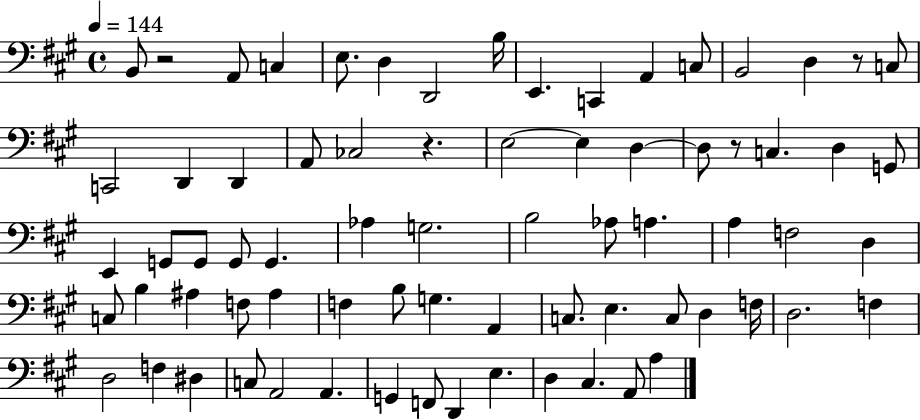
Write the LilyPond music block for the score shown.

{
  \clef bass
  \time 4/4
  \defaultTimeSignature
  \key a \major
  \tempo 4 = 144
  b,8 r2 a,8 c4 | e8. d4 d,2 b16 | e,4. c,4 a,4 c8 | b,2 d4 r8 c8 | \break c,2 d,4 d,4 | a,8 ces2 r4. | e2~ e4 d4~ | d8 r8 c4. d4 g,8 | \break e,4 g,8 g,8 g,8 g,4. | aes4 g2. | b2 aes8 a4. | a4 f2 d4 | \break c8 b4 ais4 f8 ais4 | f4 b8 g4. a,4 | c8. e4. c8 d4 f16 | d2. f4 | \break d2 f4 dis4 | c8 a,2 a,4. | g,4 f,8 d,4 e4. | d4 cis4. a,8 a4 | \break \bar "|."
}